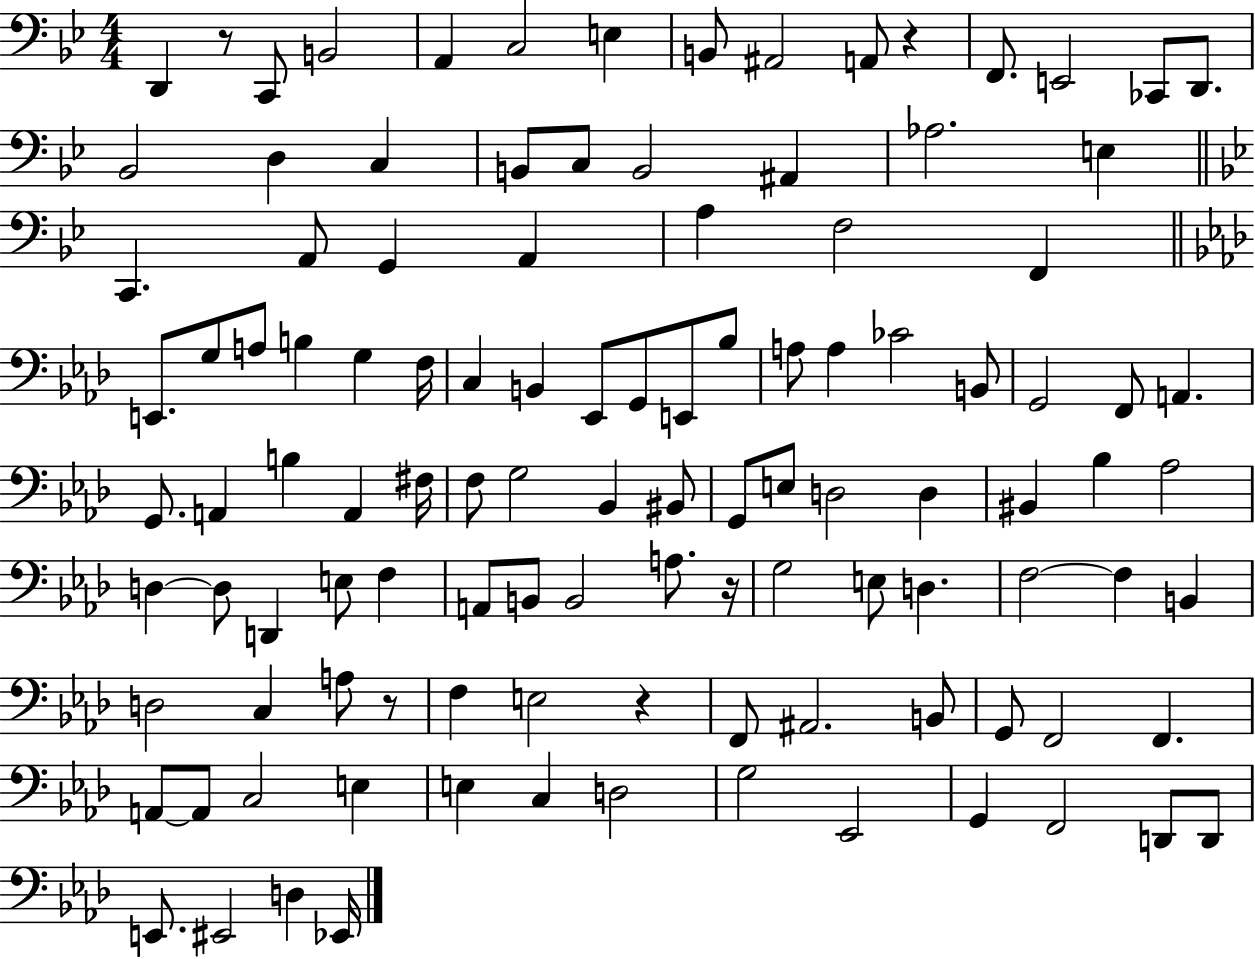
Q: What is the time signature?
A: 4/4